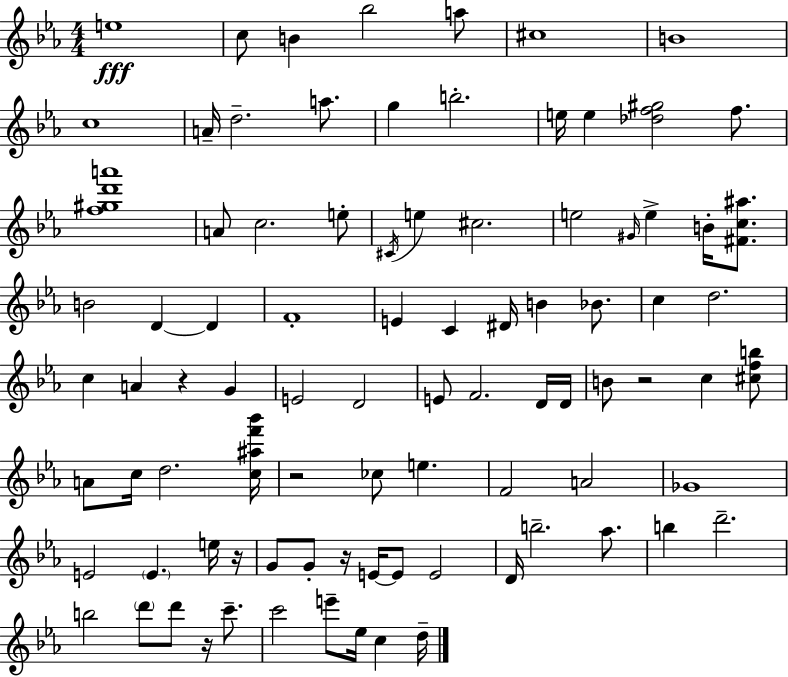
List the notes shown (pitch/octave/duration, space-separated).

E5/w C5/e B4/q Bb5/h A5/e C#5/w B4/w C5/w A4/s D5/h. A5/e. G5/q B5/h. E5/s E5/q [Db5,F5,G#5]/h F5/e. [F5,G#5,D6,A6]/w A4/e C5/h. E5/e {C#4/s} E5/q C#5/h. E5/h {G#4/s} E5/q B4/s [F#4,C5,A#5]/e. B4/h D4/q D4/q F4/w E4/q C4/q D#4/s B4/q Bb4/e. C5/q D5/h. C5/q A4/q R/q G4/q E4/h D4/h E4/e F4/h. D4/s D4/s B4/e R/h C5/q [C#5,F5,B5]/e A4/e C5/s D5/h. [C5,A#5,F6,Bb6]/s R/h Cb5/e E5/q. F4/h A4/h Gb4/w E4/h E4/q. E5/s R/s G4/e G4/e R/s E4/s E4/e E4/h D4/s B5/h. Ab5/e. B5/q D6/h. B5/h D6/e D6/e R/s C6/e. C6/h E6/e Eb5/s C5/q D5/s